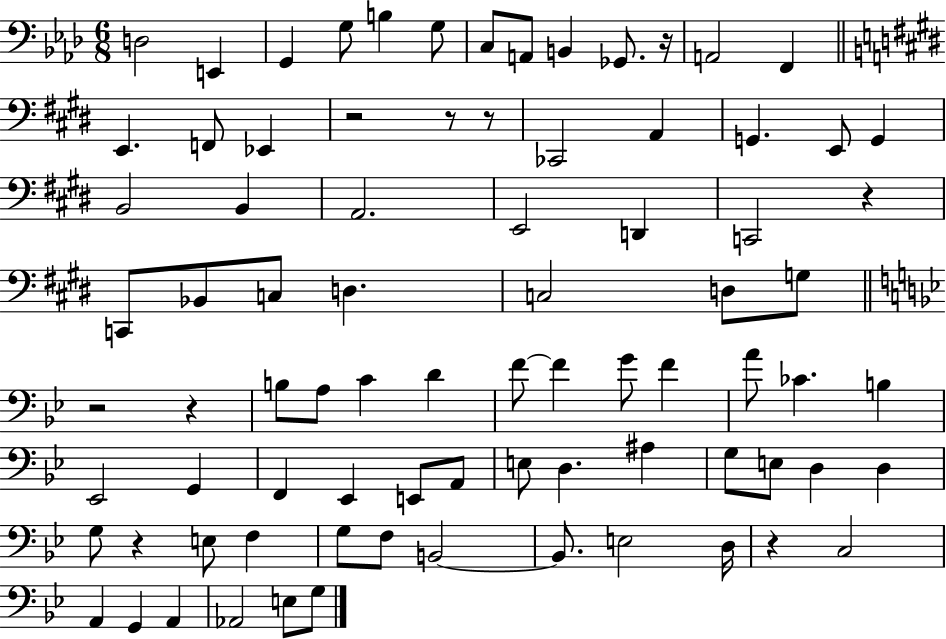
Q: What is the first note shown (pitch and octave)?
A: D3